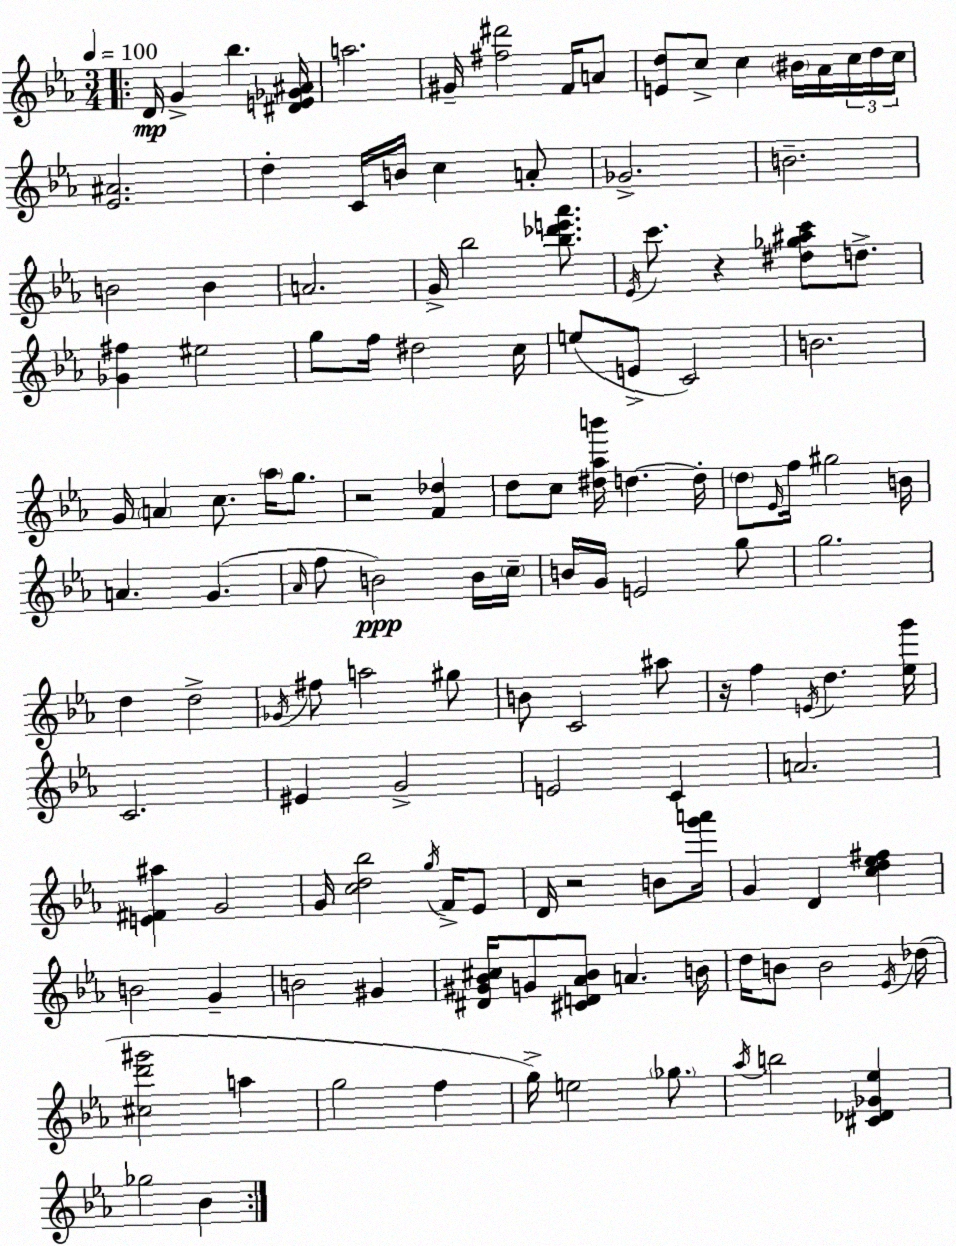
X:1
T:
M:3/4
L:1/8
Q:1/4=100
K:Cm
|: !mp!D/2 !accent!G2 b3 [^D=E_G^A]/2 | =a6 | !tenuto!^G/2 [^f^d']4 =F/2 =A | [=Ed] !accent!c c2 ^B/2 A/2 (3c/2 d/2 c/2 |
[E^A]6 | .d2 C/2 =B/2 c2 .=A | !accent!_G6 | !tenuto!=B6 |
=B4 =B2 | =A6 | !accent!G/2 b4 [b_d'=e'a']3/2 | {/E/2} c'3/2 z2 [^d_g^ac'] !accent!=d3/2 |
[_G^f]2 ^e4 | g f/2 ^d4 c/2 | (=e !accent!=E C4) | =B6 |
G/2 =A2 c3/2 _a/2 g3/2 | z4 [F_d]2 | d c [^da=b']/2 =d3- .=d/2 | d {E/2} f/2 ^g4 =B/2 |
=A3 (G3 | {A/2} f !ppp!=B4) =B/2 !tenuto!c/2 | =B/2 G/2 =E4 g | g6 |
d2 !accent!d4 | {/_G/2} ^f =a4 ^g | =B C4 ^a | z/2 f2 {/=E/2} d3 [_eg']/2 |
C6 | ^E2 !accent!G4 | =E4 C2 | =A6 |
[=E^F^a]2 G4 | G/2 [cdb]4 {/g/2} !accent!F/2 E | D/2 z4 =B [g'=a']/2 | G2 D2 [cde^f]2 |
=B4 !tenuto!G2 | =B4 ^G2 | [^D^GB^c]/2 =G [^C=DAB] =A3 =B/2 | d/2 =B =B4 {/E/2} (_d/2 |
[^cd'^g']4 =a2 | g4 f2 | !accent!g/2) =e4 _g3/2 | {/a/2} =b4 [^C_D_Ge]2 |
_g4 B2 :|